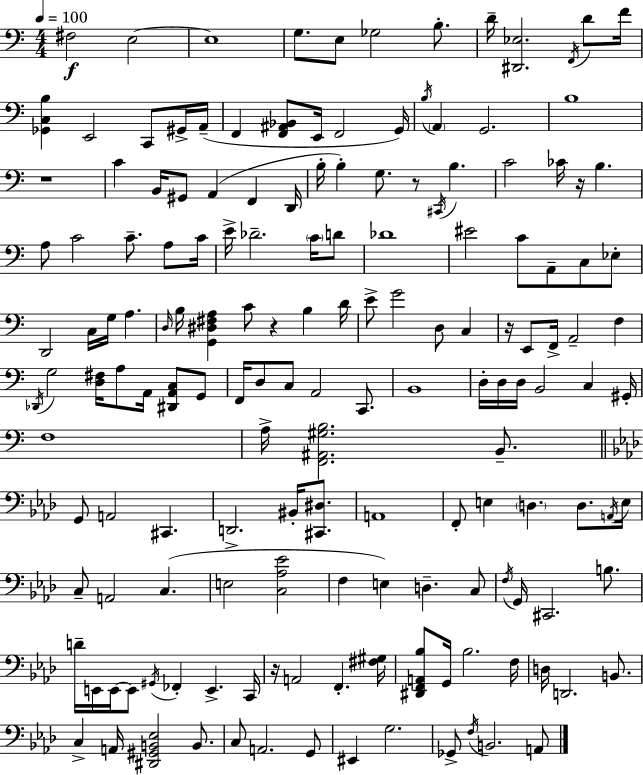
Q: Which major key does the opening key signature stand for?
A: C major